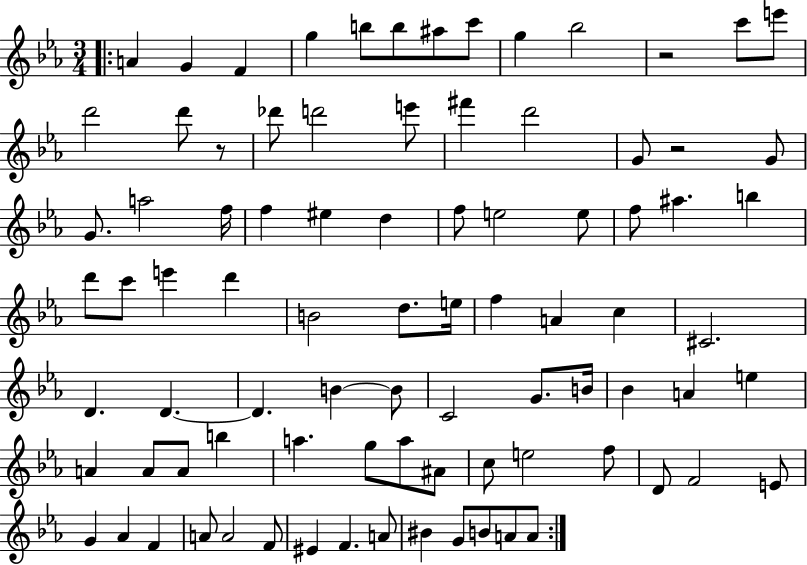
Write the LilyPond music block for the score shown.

{
  \clef treble
  \numericTimeSignature
  \time 3/4
  \key ees \major
  \repeat volta 2 { \bar ".|:" a'4 g'4 f'4 | g''4 b''8 b''8 ais''8 c'''8 | g''4 bes''2 | r2 c'''8 e'''8 | \break d'''2 d'''8 r8 | des'''8 d'''2 e'''8 | fis'''4 d'''2 | g'8 r2 g'8 | \break g'8. a''2 f''16 | f''4 eis''4 d''4 | f''8 e''2 e''8 | f''8 ais''4. b''4 | \break d'''8 c'''8 e'''4 d'''4 | b'2 d''8. e''16 | f''4 a'4 c''4 | cis'2. | \break d'4. d'4.~ | d'4. b'4~ b'8 | c'2 g'8. b'16 | bes'4 a'4 e''4 | \break a'4 a'8 a'8 b''4 | a''4. g''8 a''8 ais'8 | c''8 e''2 f''8 | d'8 f'2 e'8 | \break g'4 aes'4 f'4 | a'8 a'2 f'8 | eis'4 f'4. a'8 | bis'4 g'8 b'8 a'8 a'8 | \break }
}